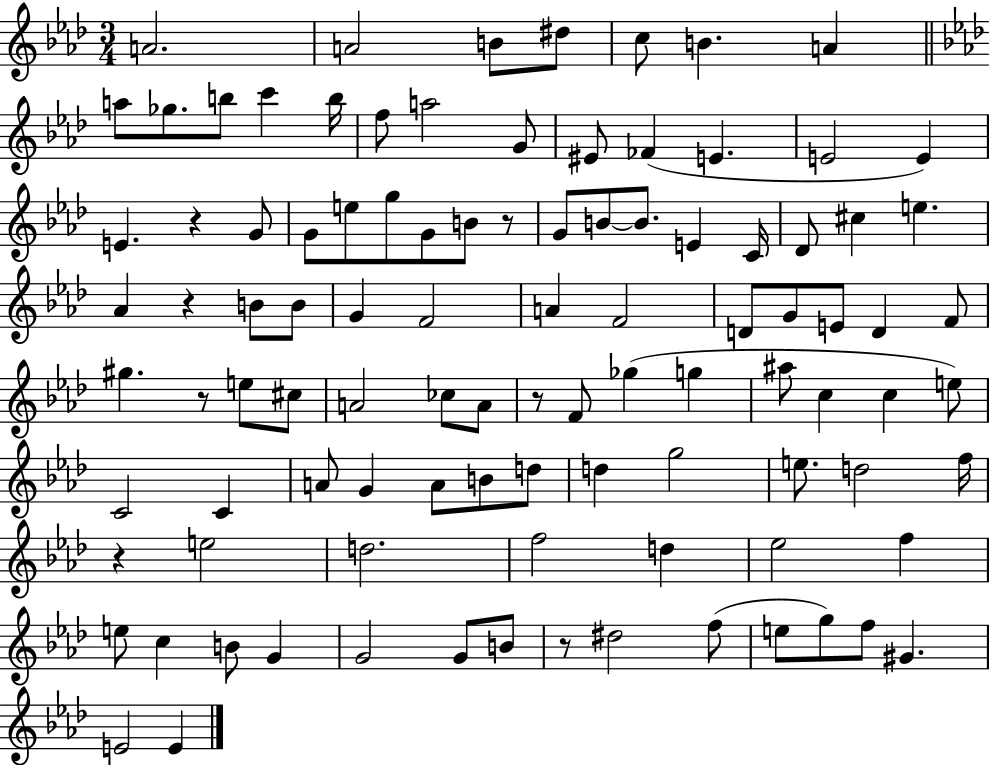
A4/h. A4/h B4/e D#5/e C5/e B4/q. A4/q A5/e Gb5/e. B5/e C6/q B5/s F5/e A5/h G4/e E#4/e Fb4/q E4/q. E4/h E4/q E4/q. R/q G4/e G4/e E5/e G5/e G4/e B4/e R/e G4/e B4/e B4/e. E4/q C4/s Db4/e C#5/q E5/q. Ab4/q R/q B4/e B4/e G4/q F4/h A4/q F4/h D4/e G4/e E4/e D4/q F4/e G#5/q. R/e E5/e C#5/e A4/h Cb5/e A4/e R/e F4/e Gb5/q G5/q A#5/e C5/q C5/q E5/e C4/h C4/q A4/e G4/q A4/e B4/e D5/e D5/q G5/h E5/e. D5/h F5/s R/q E5/h D5/h. F5/h D5/q Eb5/h F5/q E5/e C5/q B4/e G4/q G4/h G4/e B4/e R/e D#5/h F5/e E5/e G5/e F5/e G#4/q. E4/h E4/q